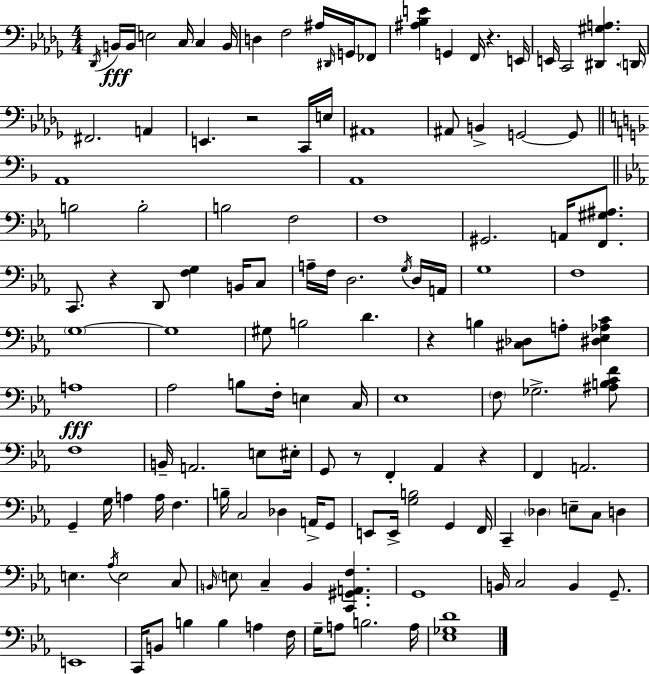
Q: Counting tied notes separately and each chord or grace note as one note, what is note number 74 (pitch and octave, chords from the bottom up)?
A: F3